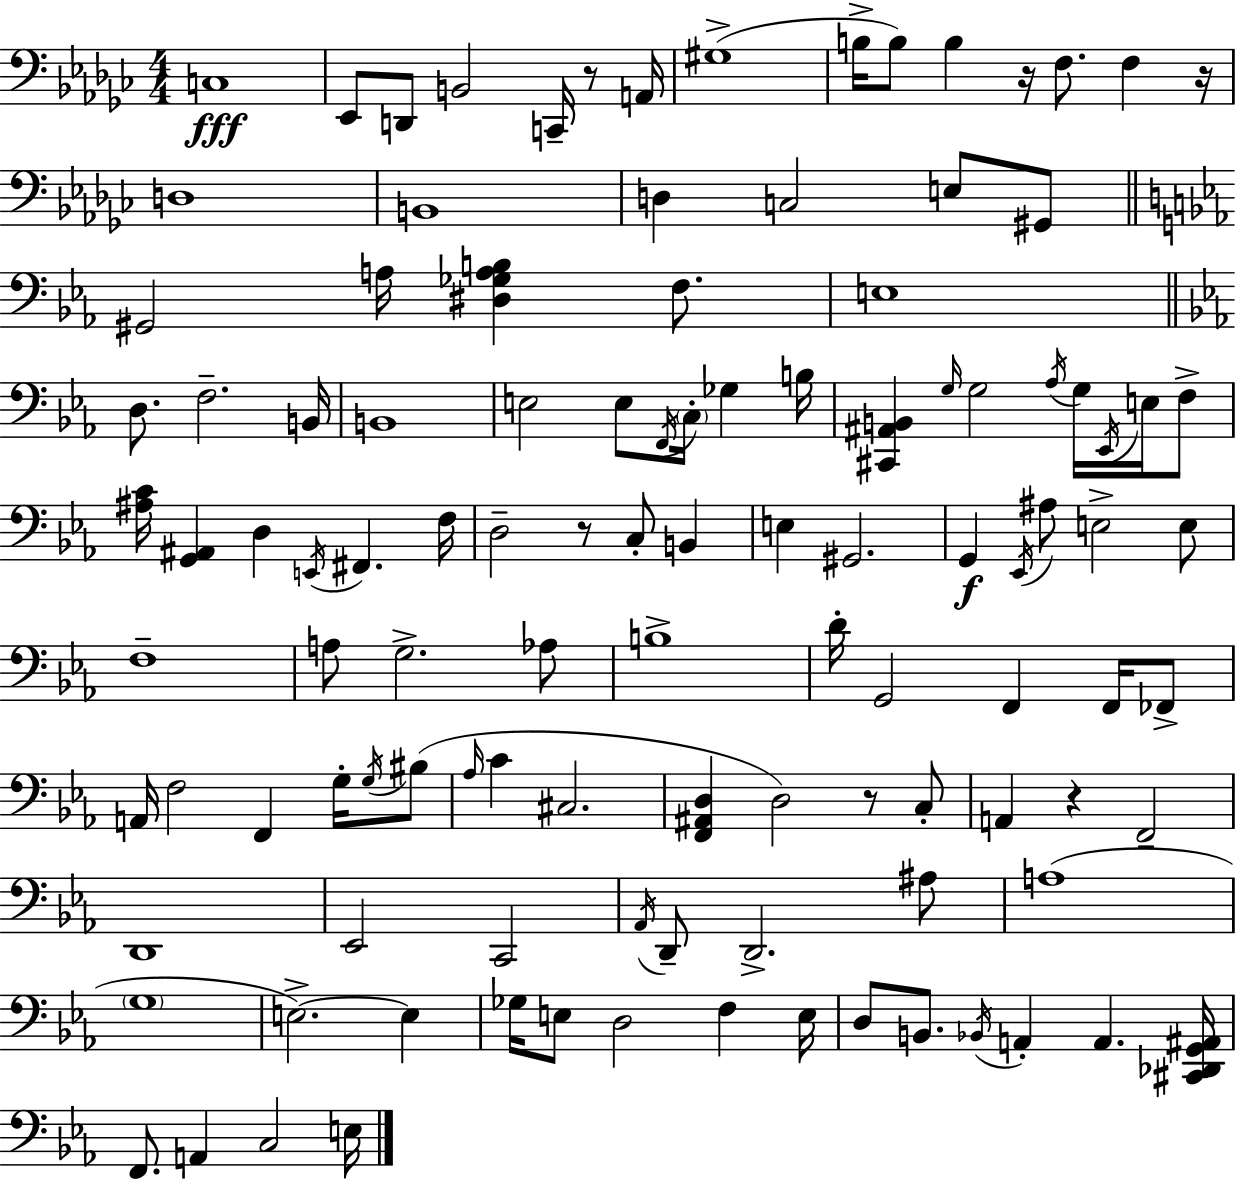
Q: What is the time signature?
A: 4/4